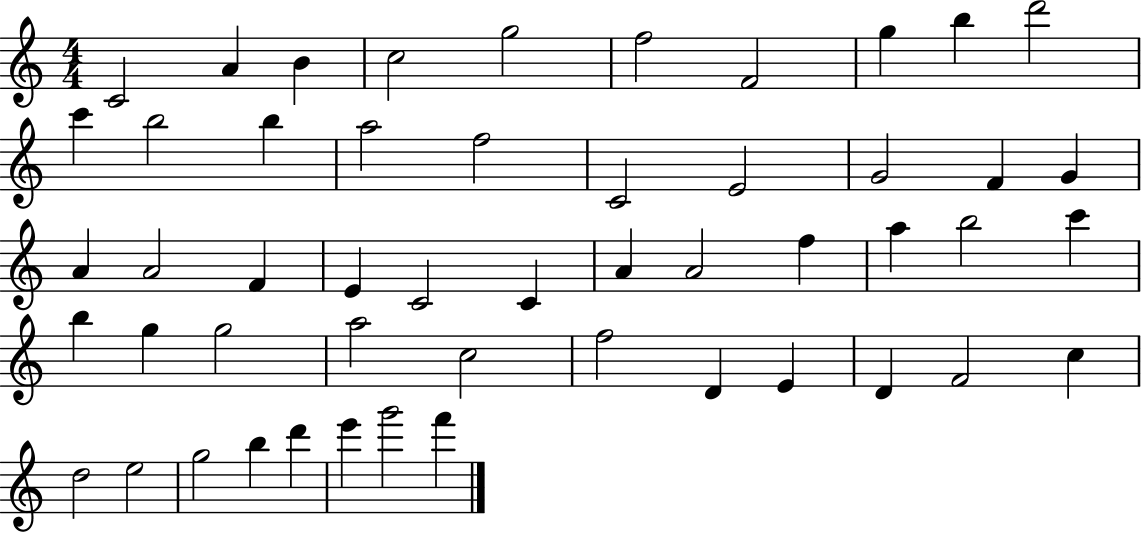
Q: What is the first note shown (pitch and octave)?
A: C4